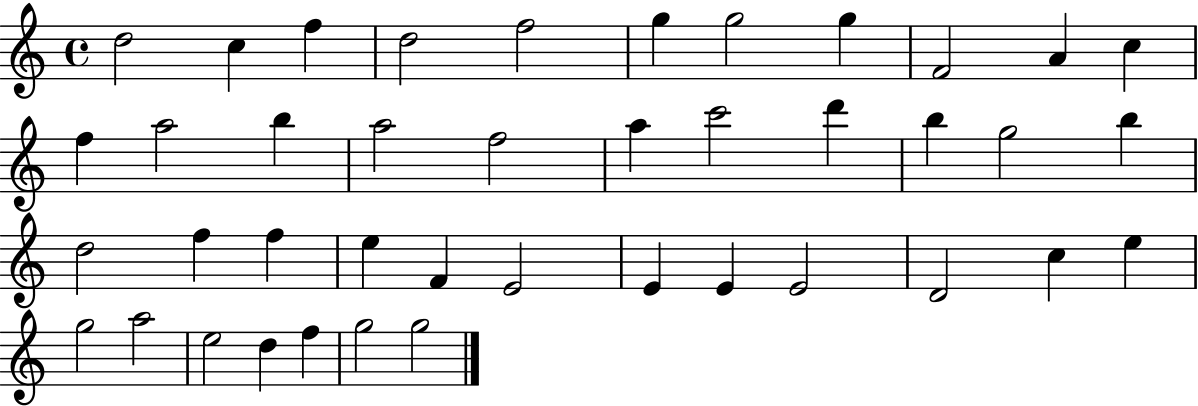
D5/h C5/q F5/q D5/h F5/h G5/q G5/h G5/q F4/h A4/q C5/q F5/q A5/h B5/q A5/h F5/h A5/q C6/h D6/q B5/q G5/h B5/q D5/h F5/q F5/q E5/q F4/q E4/h E4/q E4/q E4/h D4/h C5/q E5/q G5/h A5/h E5/h D5/q F5/q G5/h G5/h